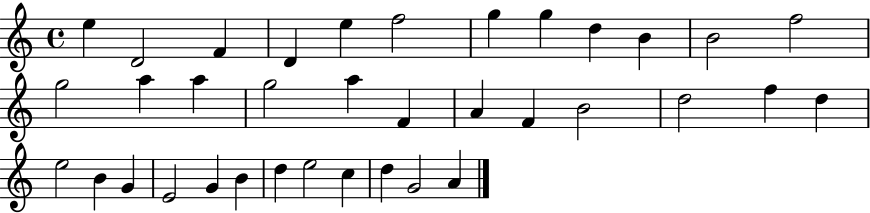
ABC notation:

X:1
T:
M:C
L:1/8
K:C
e2 D4 F2 | D2 e2 f4 | g2 g2 d2 B2 | B4 f4 |
g4 a2 a2 | g4 a2 F2 | A2 F2 B4 | d4 f2 d2 |
e4 B2 G2 | E4 G2 B2 | d2 e4 c2 | d2 G4 A2 |]